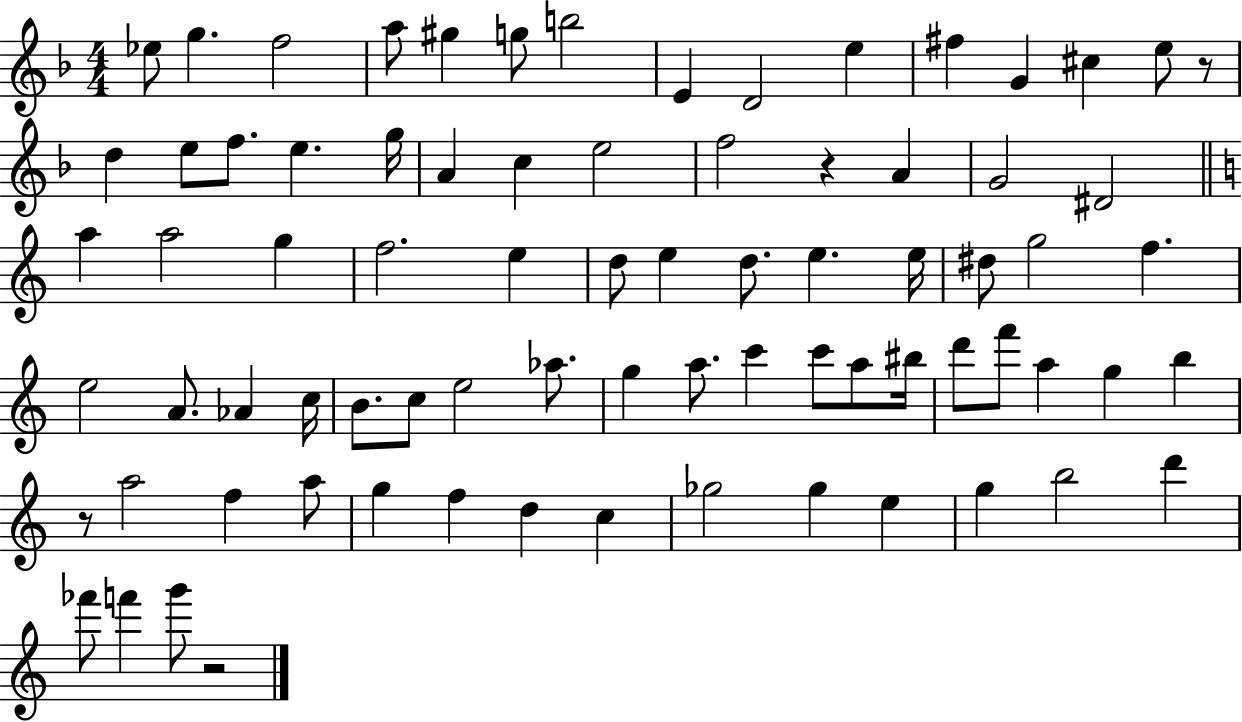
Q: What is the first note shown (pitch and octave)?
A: Eb5